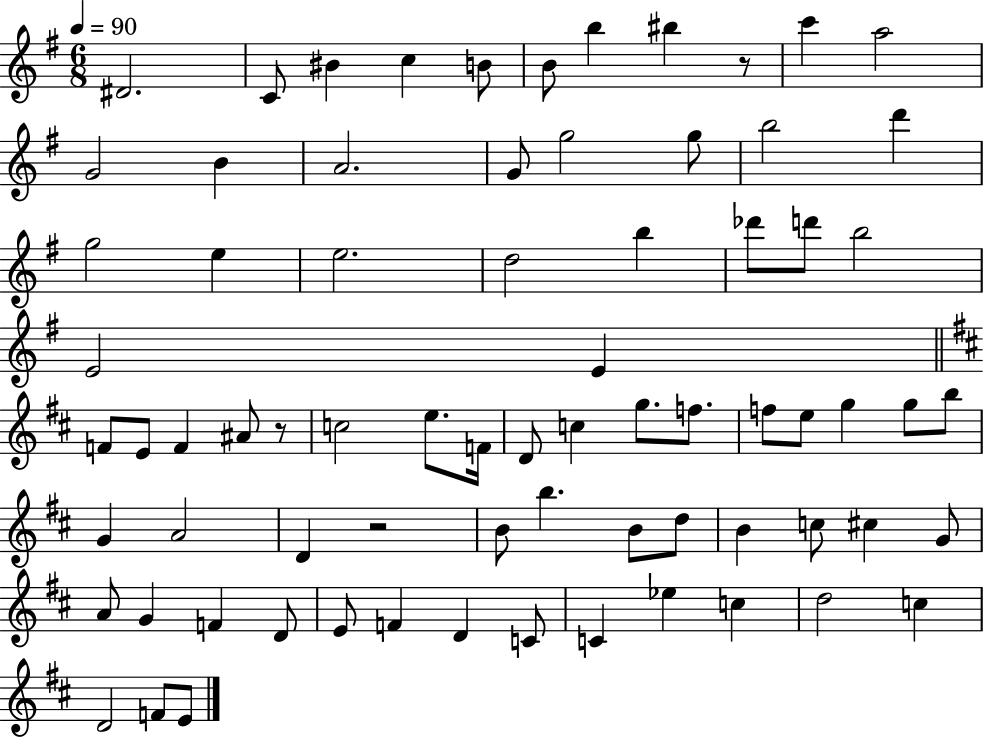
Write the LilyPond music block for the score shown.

{
  \clef treble
  \numericTimeSignature
  \time 6/8
  \key g \major
  \tempo 4 = 90
  dis'2. | c'8 bis'4 c''4 b'8 | b'8 b''4 bis''4 r8 | c'''4 a''2 | \break g'2 b'4 | a'2. | g'8 g''2 g''8 | b''2 d'''4 | \break g''2 e''4 | e''2. | d''2 b''4 | des'''8 d'''8 b''2 | \break e'2 e'4 | \bar "||" \break \key d \major f'8 e'8 f'4 ais'8 r8 | c''2 e''8. f'16 | d'8 c''4 g''8. f''8. | f''8 e''8 g''4 g''8 b''8 | \break g'4 a'2 | d'4 r2 | b'8 b''4. b'8 d''8 | b'4 c''8 cis''4 g'8 | \break a'8 g'4 f'4 d'8 | e'8 f'4 d'4 c'8 | c'4 ees''4 c''4 | d''2 c''4 | \break d'2 f'8 e'8 | \bar "|."
}